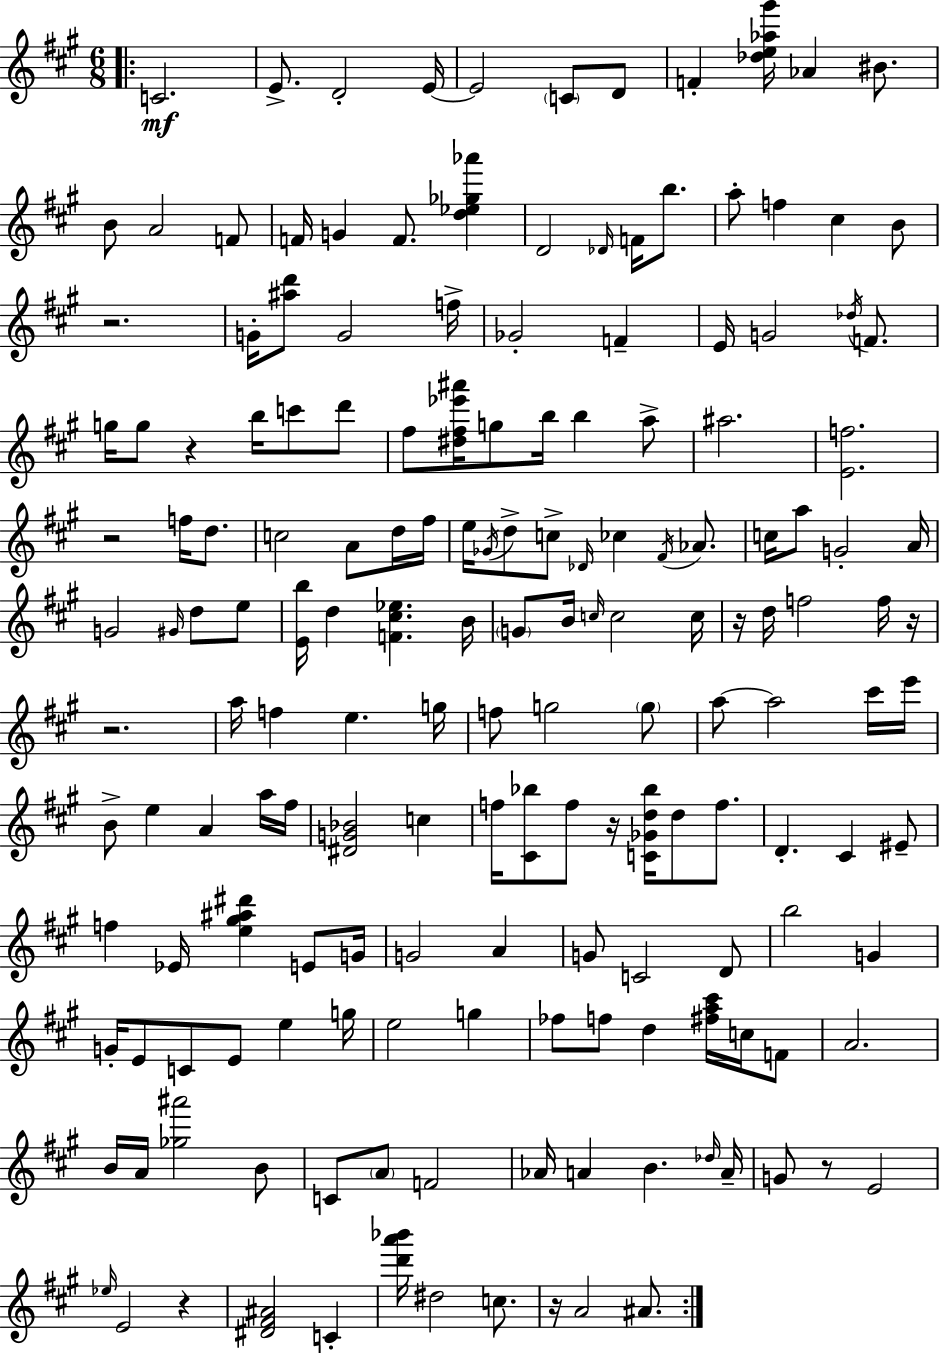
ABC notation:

X:1
T:
M:6/8
L:1/8
K:A
|: !mf!=C6 | !accent!E3/2 .D4 E/2- | E4 =C D | .=F2 [_de_ag']/2 _A2 ^B3/2 |
B A4 =F | =F/2 =G2 =F3/2 [d_e_g_a']2 | D4 {_D/2} =F/2 b3/2 | .a =f2 c2 B |
z6 | .=G/2 [^ad'] =G4 !accent!=f/2 | ._G4 !tenuto!=F2 | E/2 =G4 {/_d/2} =F3/2 |
=g/2 =g z2 b/2 =c' d' | f [^df_e'^a']/2 =g b/2 b2 !accent!=a | ^a6 | [E=f]6 |
z4 =f/2 d3/2 | =c4 A d/2 f/2 | e/2 {/_G/2} !accent!d !accent!=c {_D/2} _c2 {/F/2} _A3/2 | =c/2 a .=G4 A/2 |
=G4 {^G/2} d e | [Eb]/2 d2 [=Fc_e]3 B/2 | =G B/2 {=c/2} =c4 =c/2 | z/2 d/2 =f4 =f/2 z/2 |
z6 | a/2 =f2 e3 =g/2 | =f =g4 =g | a- a4 c'/2 e'/2 |
!accent!B e2 A2 a/2 f/2 | [^D=G_B]4 =c2 | =f/2 [C_b] =f z/2 [=C_Gd_b]/2 d =f3/2 | .D3 C2 !tenuto!^E |
=f2 _E/2 [=eg^a^d']2 =E =G/2 | =G4 A2 | =G =C4 D | b4 =G2 |
.=G/2 E =C E e2 =g/2 | e4 =g2 | _f =f d2 [^fac']/2 =c/2 =F | A6 |
B/2 A/2 [_g^a']4 B | =C A =F4 | _A/2 =A2 B3 {_d/2} !tenuto!=A/2 | =G z E4 |
{_e/2} =E4 z2 | [^DF^A]4 .=C2 | [d'a'_b']/2 ^d4 =c3/2 | z/2 A4 ^A3/2 :|